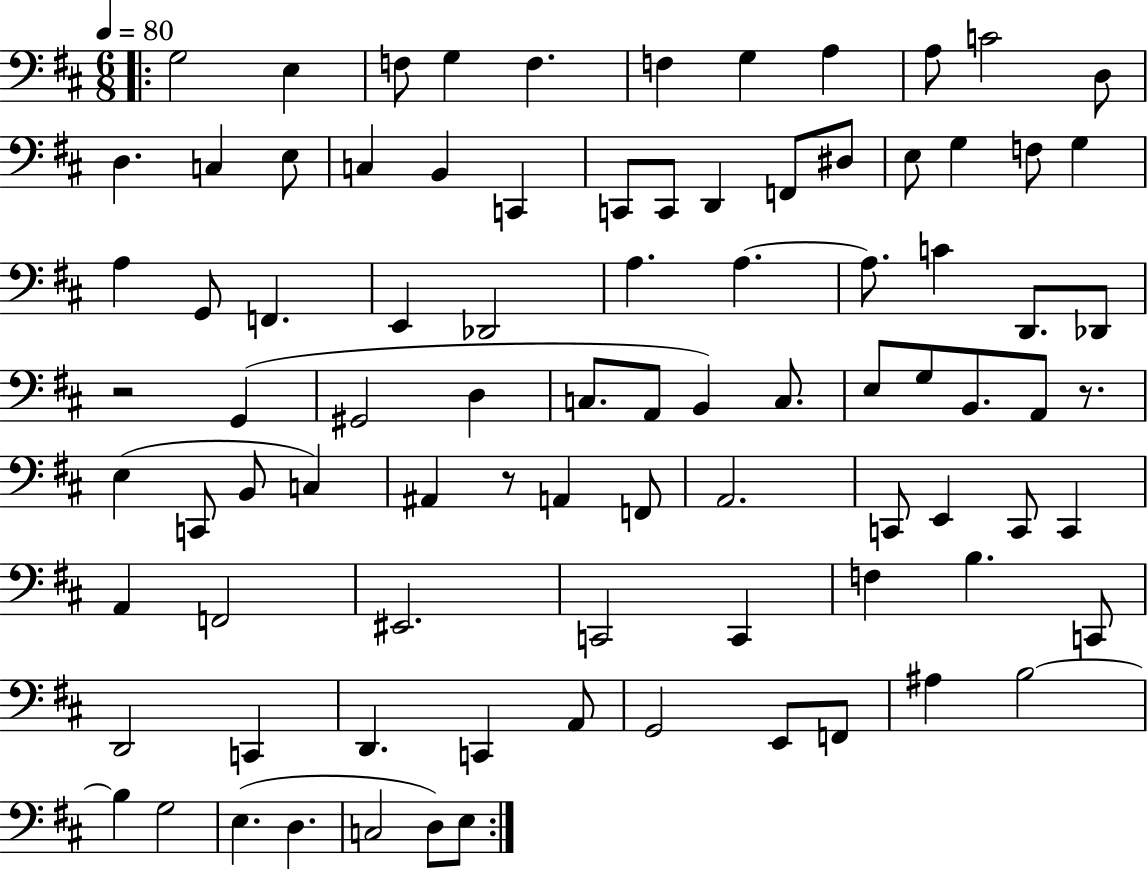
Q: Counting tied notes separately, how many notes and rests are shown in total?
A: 88